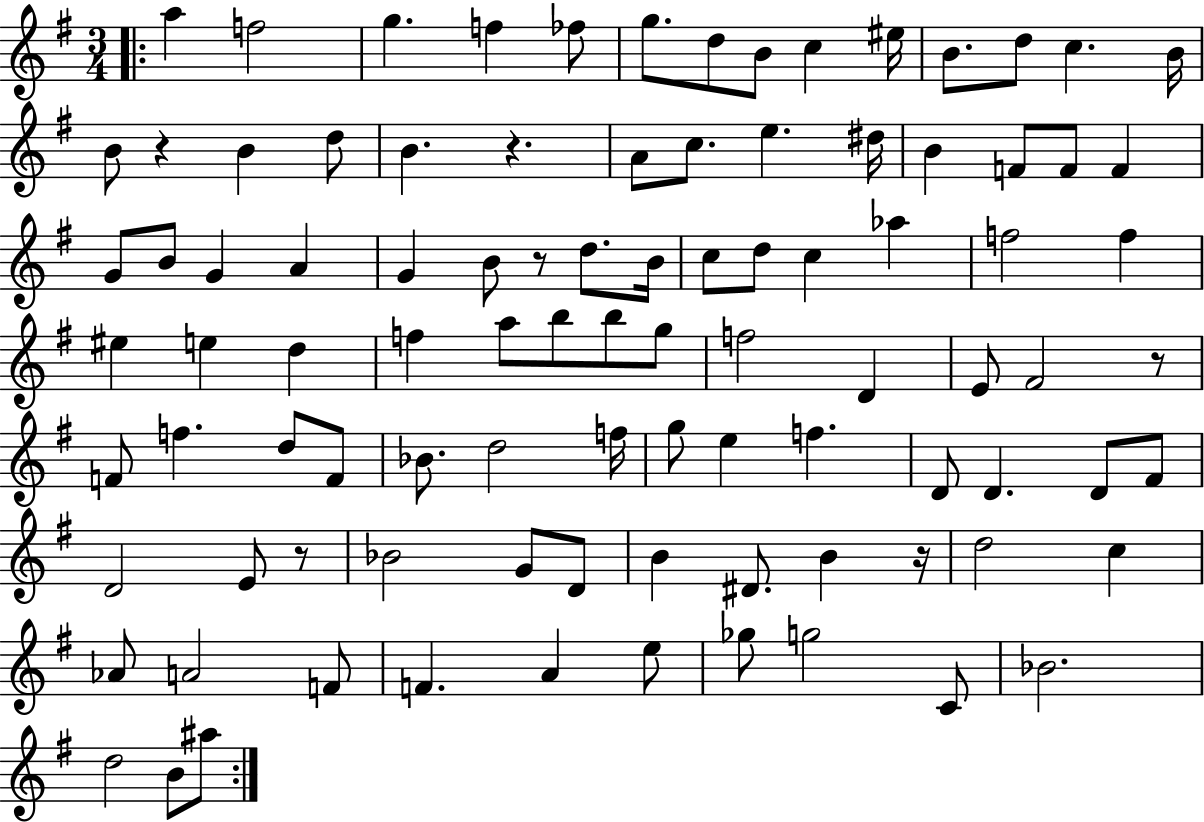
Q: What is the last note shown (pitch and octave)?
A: A#5